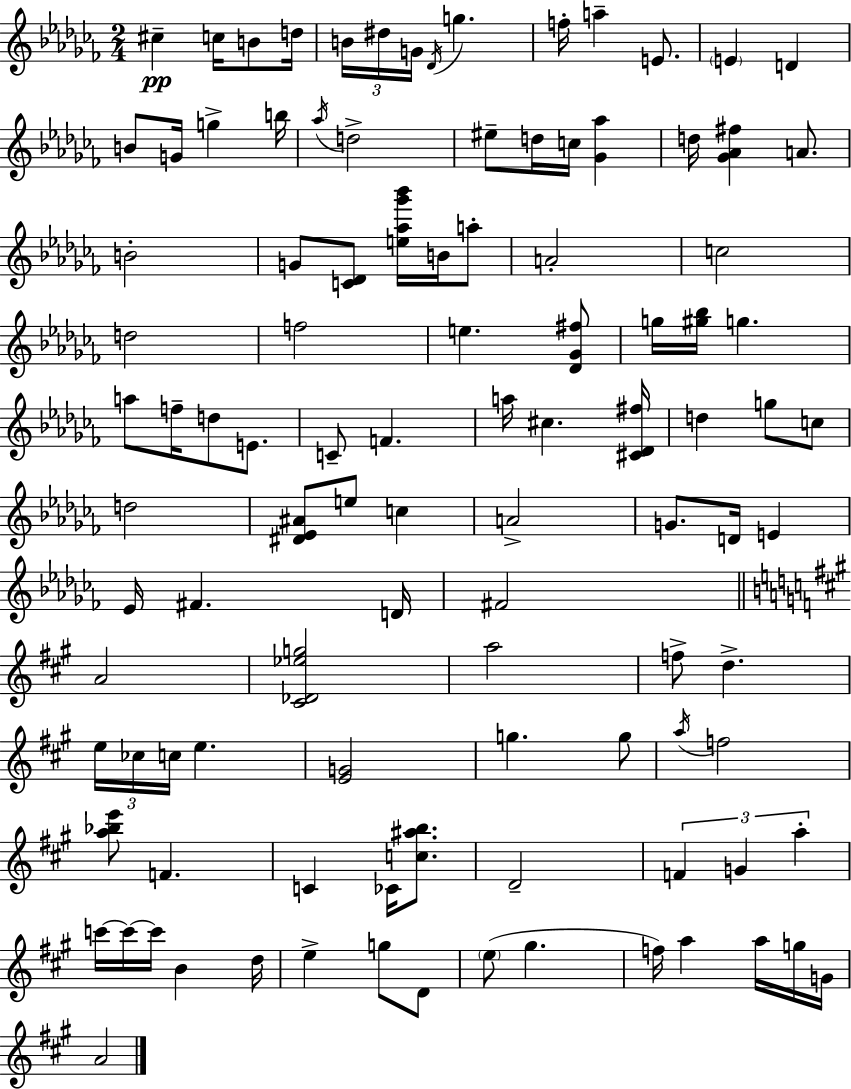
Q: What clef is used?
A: treble